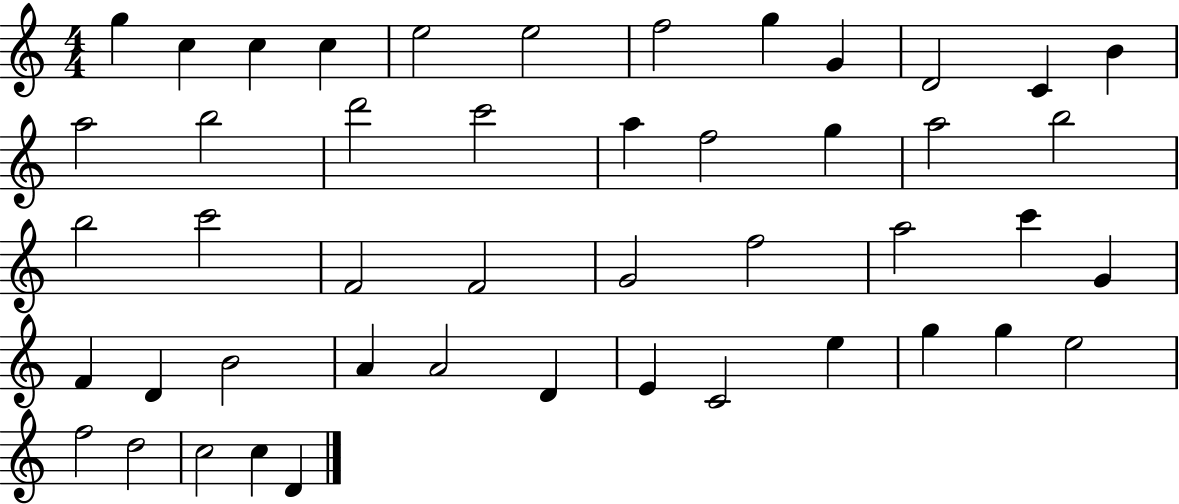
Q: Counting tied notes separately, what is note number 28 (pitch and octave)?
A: A5